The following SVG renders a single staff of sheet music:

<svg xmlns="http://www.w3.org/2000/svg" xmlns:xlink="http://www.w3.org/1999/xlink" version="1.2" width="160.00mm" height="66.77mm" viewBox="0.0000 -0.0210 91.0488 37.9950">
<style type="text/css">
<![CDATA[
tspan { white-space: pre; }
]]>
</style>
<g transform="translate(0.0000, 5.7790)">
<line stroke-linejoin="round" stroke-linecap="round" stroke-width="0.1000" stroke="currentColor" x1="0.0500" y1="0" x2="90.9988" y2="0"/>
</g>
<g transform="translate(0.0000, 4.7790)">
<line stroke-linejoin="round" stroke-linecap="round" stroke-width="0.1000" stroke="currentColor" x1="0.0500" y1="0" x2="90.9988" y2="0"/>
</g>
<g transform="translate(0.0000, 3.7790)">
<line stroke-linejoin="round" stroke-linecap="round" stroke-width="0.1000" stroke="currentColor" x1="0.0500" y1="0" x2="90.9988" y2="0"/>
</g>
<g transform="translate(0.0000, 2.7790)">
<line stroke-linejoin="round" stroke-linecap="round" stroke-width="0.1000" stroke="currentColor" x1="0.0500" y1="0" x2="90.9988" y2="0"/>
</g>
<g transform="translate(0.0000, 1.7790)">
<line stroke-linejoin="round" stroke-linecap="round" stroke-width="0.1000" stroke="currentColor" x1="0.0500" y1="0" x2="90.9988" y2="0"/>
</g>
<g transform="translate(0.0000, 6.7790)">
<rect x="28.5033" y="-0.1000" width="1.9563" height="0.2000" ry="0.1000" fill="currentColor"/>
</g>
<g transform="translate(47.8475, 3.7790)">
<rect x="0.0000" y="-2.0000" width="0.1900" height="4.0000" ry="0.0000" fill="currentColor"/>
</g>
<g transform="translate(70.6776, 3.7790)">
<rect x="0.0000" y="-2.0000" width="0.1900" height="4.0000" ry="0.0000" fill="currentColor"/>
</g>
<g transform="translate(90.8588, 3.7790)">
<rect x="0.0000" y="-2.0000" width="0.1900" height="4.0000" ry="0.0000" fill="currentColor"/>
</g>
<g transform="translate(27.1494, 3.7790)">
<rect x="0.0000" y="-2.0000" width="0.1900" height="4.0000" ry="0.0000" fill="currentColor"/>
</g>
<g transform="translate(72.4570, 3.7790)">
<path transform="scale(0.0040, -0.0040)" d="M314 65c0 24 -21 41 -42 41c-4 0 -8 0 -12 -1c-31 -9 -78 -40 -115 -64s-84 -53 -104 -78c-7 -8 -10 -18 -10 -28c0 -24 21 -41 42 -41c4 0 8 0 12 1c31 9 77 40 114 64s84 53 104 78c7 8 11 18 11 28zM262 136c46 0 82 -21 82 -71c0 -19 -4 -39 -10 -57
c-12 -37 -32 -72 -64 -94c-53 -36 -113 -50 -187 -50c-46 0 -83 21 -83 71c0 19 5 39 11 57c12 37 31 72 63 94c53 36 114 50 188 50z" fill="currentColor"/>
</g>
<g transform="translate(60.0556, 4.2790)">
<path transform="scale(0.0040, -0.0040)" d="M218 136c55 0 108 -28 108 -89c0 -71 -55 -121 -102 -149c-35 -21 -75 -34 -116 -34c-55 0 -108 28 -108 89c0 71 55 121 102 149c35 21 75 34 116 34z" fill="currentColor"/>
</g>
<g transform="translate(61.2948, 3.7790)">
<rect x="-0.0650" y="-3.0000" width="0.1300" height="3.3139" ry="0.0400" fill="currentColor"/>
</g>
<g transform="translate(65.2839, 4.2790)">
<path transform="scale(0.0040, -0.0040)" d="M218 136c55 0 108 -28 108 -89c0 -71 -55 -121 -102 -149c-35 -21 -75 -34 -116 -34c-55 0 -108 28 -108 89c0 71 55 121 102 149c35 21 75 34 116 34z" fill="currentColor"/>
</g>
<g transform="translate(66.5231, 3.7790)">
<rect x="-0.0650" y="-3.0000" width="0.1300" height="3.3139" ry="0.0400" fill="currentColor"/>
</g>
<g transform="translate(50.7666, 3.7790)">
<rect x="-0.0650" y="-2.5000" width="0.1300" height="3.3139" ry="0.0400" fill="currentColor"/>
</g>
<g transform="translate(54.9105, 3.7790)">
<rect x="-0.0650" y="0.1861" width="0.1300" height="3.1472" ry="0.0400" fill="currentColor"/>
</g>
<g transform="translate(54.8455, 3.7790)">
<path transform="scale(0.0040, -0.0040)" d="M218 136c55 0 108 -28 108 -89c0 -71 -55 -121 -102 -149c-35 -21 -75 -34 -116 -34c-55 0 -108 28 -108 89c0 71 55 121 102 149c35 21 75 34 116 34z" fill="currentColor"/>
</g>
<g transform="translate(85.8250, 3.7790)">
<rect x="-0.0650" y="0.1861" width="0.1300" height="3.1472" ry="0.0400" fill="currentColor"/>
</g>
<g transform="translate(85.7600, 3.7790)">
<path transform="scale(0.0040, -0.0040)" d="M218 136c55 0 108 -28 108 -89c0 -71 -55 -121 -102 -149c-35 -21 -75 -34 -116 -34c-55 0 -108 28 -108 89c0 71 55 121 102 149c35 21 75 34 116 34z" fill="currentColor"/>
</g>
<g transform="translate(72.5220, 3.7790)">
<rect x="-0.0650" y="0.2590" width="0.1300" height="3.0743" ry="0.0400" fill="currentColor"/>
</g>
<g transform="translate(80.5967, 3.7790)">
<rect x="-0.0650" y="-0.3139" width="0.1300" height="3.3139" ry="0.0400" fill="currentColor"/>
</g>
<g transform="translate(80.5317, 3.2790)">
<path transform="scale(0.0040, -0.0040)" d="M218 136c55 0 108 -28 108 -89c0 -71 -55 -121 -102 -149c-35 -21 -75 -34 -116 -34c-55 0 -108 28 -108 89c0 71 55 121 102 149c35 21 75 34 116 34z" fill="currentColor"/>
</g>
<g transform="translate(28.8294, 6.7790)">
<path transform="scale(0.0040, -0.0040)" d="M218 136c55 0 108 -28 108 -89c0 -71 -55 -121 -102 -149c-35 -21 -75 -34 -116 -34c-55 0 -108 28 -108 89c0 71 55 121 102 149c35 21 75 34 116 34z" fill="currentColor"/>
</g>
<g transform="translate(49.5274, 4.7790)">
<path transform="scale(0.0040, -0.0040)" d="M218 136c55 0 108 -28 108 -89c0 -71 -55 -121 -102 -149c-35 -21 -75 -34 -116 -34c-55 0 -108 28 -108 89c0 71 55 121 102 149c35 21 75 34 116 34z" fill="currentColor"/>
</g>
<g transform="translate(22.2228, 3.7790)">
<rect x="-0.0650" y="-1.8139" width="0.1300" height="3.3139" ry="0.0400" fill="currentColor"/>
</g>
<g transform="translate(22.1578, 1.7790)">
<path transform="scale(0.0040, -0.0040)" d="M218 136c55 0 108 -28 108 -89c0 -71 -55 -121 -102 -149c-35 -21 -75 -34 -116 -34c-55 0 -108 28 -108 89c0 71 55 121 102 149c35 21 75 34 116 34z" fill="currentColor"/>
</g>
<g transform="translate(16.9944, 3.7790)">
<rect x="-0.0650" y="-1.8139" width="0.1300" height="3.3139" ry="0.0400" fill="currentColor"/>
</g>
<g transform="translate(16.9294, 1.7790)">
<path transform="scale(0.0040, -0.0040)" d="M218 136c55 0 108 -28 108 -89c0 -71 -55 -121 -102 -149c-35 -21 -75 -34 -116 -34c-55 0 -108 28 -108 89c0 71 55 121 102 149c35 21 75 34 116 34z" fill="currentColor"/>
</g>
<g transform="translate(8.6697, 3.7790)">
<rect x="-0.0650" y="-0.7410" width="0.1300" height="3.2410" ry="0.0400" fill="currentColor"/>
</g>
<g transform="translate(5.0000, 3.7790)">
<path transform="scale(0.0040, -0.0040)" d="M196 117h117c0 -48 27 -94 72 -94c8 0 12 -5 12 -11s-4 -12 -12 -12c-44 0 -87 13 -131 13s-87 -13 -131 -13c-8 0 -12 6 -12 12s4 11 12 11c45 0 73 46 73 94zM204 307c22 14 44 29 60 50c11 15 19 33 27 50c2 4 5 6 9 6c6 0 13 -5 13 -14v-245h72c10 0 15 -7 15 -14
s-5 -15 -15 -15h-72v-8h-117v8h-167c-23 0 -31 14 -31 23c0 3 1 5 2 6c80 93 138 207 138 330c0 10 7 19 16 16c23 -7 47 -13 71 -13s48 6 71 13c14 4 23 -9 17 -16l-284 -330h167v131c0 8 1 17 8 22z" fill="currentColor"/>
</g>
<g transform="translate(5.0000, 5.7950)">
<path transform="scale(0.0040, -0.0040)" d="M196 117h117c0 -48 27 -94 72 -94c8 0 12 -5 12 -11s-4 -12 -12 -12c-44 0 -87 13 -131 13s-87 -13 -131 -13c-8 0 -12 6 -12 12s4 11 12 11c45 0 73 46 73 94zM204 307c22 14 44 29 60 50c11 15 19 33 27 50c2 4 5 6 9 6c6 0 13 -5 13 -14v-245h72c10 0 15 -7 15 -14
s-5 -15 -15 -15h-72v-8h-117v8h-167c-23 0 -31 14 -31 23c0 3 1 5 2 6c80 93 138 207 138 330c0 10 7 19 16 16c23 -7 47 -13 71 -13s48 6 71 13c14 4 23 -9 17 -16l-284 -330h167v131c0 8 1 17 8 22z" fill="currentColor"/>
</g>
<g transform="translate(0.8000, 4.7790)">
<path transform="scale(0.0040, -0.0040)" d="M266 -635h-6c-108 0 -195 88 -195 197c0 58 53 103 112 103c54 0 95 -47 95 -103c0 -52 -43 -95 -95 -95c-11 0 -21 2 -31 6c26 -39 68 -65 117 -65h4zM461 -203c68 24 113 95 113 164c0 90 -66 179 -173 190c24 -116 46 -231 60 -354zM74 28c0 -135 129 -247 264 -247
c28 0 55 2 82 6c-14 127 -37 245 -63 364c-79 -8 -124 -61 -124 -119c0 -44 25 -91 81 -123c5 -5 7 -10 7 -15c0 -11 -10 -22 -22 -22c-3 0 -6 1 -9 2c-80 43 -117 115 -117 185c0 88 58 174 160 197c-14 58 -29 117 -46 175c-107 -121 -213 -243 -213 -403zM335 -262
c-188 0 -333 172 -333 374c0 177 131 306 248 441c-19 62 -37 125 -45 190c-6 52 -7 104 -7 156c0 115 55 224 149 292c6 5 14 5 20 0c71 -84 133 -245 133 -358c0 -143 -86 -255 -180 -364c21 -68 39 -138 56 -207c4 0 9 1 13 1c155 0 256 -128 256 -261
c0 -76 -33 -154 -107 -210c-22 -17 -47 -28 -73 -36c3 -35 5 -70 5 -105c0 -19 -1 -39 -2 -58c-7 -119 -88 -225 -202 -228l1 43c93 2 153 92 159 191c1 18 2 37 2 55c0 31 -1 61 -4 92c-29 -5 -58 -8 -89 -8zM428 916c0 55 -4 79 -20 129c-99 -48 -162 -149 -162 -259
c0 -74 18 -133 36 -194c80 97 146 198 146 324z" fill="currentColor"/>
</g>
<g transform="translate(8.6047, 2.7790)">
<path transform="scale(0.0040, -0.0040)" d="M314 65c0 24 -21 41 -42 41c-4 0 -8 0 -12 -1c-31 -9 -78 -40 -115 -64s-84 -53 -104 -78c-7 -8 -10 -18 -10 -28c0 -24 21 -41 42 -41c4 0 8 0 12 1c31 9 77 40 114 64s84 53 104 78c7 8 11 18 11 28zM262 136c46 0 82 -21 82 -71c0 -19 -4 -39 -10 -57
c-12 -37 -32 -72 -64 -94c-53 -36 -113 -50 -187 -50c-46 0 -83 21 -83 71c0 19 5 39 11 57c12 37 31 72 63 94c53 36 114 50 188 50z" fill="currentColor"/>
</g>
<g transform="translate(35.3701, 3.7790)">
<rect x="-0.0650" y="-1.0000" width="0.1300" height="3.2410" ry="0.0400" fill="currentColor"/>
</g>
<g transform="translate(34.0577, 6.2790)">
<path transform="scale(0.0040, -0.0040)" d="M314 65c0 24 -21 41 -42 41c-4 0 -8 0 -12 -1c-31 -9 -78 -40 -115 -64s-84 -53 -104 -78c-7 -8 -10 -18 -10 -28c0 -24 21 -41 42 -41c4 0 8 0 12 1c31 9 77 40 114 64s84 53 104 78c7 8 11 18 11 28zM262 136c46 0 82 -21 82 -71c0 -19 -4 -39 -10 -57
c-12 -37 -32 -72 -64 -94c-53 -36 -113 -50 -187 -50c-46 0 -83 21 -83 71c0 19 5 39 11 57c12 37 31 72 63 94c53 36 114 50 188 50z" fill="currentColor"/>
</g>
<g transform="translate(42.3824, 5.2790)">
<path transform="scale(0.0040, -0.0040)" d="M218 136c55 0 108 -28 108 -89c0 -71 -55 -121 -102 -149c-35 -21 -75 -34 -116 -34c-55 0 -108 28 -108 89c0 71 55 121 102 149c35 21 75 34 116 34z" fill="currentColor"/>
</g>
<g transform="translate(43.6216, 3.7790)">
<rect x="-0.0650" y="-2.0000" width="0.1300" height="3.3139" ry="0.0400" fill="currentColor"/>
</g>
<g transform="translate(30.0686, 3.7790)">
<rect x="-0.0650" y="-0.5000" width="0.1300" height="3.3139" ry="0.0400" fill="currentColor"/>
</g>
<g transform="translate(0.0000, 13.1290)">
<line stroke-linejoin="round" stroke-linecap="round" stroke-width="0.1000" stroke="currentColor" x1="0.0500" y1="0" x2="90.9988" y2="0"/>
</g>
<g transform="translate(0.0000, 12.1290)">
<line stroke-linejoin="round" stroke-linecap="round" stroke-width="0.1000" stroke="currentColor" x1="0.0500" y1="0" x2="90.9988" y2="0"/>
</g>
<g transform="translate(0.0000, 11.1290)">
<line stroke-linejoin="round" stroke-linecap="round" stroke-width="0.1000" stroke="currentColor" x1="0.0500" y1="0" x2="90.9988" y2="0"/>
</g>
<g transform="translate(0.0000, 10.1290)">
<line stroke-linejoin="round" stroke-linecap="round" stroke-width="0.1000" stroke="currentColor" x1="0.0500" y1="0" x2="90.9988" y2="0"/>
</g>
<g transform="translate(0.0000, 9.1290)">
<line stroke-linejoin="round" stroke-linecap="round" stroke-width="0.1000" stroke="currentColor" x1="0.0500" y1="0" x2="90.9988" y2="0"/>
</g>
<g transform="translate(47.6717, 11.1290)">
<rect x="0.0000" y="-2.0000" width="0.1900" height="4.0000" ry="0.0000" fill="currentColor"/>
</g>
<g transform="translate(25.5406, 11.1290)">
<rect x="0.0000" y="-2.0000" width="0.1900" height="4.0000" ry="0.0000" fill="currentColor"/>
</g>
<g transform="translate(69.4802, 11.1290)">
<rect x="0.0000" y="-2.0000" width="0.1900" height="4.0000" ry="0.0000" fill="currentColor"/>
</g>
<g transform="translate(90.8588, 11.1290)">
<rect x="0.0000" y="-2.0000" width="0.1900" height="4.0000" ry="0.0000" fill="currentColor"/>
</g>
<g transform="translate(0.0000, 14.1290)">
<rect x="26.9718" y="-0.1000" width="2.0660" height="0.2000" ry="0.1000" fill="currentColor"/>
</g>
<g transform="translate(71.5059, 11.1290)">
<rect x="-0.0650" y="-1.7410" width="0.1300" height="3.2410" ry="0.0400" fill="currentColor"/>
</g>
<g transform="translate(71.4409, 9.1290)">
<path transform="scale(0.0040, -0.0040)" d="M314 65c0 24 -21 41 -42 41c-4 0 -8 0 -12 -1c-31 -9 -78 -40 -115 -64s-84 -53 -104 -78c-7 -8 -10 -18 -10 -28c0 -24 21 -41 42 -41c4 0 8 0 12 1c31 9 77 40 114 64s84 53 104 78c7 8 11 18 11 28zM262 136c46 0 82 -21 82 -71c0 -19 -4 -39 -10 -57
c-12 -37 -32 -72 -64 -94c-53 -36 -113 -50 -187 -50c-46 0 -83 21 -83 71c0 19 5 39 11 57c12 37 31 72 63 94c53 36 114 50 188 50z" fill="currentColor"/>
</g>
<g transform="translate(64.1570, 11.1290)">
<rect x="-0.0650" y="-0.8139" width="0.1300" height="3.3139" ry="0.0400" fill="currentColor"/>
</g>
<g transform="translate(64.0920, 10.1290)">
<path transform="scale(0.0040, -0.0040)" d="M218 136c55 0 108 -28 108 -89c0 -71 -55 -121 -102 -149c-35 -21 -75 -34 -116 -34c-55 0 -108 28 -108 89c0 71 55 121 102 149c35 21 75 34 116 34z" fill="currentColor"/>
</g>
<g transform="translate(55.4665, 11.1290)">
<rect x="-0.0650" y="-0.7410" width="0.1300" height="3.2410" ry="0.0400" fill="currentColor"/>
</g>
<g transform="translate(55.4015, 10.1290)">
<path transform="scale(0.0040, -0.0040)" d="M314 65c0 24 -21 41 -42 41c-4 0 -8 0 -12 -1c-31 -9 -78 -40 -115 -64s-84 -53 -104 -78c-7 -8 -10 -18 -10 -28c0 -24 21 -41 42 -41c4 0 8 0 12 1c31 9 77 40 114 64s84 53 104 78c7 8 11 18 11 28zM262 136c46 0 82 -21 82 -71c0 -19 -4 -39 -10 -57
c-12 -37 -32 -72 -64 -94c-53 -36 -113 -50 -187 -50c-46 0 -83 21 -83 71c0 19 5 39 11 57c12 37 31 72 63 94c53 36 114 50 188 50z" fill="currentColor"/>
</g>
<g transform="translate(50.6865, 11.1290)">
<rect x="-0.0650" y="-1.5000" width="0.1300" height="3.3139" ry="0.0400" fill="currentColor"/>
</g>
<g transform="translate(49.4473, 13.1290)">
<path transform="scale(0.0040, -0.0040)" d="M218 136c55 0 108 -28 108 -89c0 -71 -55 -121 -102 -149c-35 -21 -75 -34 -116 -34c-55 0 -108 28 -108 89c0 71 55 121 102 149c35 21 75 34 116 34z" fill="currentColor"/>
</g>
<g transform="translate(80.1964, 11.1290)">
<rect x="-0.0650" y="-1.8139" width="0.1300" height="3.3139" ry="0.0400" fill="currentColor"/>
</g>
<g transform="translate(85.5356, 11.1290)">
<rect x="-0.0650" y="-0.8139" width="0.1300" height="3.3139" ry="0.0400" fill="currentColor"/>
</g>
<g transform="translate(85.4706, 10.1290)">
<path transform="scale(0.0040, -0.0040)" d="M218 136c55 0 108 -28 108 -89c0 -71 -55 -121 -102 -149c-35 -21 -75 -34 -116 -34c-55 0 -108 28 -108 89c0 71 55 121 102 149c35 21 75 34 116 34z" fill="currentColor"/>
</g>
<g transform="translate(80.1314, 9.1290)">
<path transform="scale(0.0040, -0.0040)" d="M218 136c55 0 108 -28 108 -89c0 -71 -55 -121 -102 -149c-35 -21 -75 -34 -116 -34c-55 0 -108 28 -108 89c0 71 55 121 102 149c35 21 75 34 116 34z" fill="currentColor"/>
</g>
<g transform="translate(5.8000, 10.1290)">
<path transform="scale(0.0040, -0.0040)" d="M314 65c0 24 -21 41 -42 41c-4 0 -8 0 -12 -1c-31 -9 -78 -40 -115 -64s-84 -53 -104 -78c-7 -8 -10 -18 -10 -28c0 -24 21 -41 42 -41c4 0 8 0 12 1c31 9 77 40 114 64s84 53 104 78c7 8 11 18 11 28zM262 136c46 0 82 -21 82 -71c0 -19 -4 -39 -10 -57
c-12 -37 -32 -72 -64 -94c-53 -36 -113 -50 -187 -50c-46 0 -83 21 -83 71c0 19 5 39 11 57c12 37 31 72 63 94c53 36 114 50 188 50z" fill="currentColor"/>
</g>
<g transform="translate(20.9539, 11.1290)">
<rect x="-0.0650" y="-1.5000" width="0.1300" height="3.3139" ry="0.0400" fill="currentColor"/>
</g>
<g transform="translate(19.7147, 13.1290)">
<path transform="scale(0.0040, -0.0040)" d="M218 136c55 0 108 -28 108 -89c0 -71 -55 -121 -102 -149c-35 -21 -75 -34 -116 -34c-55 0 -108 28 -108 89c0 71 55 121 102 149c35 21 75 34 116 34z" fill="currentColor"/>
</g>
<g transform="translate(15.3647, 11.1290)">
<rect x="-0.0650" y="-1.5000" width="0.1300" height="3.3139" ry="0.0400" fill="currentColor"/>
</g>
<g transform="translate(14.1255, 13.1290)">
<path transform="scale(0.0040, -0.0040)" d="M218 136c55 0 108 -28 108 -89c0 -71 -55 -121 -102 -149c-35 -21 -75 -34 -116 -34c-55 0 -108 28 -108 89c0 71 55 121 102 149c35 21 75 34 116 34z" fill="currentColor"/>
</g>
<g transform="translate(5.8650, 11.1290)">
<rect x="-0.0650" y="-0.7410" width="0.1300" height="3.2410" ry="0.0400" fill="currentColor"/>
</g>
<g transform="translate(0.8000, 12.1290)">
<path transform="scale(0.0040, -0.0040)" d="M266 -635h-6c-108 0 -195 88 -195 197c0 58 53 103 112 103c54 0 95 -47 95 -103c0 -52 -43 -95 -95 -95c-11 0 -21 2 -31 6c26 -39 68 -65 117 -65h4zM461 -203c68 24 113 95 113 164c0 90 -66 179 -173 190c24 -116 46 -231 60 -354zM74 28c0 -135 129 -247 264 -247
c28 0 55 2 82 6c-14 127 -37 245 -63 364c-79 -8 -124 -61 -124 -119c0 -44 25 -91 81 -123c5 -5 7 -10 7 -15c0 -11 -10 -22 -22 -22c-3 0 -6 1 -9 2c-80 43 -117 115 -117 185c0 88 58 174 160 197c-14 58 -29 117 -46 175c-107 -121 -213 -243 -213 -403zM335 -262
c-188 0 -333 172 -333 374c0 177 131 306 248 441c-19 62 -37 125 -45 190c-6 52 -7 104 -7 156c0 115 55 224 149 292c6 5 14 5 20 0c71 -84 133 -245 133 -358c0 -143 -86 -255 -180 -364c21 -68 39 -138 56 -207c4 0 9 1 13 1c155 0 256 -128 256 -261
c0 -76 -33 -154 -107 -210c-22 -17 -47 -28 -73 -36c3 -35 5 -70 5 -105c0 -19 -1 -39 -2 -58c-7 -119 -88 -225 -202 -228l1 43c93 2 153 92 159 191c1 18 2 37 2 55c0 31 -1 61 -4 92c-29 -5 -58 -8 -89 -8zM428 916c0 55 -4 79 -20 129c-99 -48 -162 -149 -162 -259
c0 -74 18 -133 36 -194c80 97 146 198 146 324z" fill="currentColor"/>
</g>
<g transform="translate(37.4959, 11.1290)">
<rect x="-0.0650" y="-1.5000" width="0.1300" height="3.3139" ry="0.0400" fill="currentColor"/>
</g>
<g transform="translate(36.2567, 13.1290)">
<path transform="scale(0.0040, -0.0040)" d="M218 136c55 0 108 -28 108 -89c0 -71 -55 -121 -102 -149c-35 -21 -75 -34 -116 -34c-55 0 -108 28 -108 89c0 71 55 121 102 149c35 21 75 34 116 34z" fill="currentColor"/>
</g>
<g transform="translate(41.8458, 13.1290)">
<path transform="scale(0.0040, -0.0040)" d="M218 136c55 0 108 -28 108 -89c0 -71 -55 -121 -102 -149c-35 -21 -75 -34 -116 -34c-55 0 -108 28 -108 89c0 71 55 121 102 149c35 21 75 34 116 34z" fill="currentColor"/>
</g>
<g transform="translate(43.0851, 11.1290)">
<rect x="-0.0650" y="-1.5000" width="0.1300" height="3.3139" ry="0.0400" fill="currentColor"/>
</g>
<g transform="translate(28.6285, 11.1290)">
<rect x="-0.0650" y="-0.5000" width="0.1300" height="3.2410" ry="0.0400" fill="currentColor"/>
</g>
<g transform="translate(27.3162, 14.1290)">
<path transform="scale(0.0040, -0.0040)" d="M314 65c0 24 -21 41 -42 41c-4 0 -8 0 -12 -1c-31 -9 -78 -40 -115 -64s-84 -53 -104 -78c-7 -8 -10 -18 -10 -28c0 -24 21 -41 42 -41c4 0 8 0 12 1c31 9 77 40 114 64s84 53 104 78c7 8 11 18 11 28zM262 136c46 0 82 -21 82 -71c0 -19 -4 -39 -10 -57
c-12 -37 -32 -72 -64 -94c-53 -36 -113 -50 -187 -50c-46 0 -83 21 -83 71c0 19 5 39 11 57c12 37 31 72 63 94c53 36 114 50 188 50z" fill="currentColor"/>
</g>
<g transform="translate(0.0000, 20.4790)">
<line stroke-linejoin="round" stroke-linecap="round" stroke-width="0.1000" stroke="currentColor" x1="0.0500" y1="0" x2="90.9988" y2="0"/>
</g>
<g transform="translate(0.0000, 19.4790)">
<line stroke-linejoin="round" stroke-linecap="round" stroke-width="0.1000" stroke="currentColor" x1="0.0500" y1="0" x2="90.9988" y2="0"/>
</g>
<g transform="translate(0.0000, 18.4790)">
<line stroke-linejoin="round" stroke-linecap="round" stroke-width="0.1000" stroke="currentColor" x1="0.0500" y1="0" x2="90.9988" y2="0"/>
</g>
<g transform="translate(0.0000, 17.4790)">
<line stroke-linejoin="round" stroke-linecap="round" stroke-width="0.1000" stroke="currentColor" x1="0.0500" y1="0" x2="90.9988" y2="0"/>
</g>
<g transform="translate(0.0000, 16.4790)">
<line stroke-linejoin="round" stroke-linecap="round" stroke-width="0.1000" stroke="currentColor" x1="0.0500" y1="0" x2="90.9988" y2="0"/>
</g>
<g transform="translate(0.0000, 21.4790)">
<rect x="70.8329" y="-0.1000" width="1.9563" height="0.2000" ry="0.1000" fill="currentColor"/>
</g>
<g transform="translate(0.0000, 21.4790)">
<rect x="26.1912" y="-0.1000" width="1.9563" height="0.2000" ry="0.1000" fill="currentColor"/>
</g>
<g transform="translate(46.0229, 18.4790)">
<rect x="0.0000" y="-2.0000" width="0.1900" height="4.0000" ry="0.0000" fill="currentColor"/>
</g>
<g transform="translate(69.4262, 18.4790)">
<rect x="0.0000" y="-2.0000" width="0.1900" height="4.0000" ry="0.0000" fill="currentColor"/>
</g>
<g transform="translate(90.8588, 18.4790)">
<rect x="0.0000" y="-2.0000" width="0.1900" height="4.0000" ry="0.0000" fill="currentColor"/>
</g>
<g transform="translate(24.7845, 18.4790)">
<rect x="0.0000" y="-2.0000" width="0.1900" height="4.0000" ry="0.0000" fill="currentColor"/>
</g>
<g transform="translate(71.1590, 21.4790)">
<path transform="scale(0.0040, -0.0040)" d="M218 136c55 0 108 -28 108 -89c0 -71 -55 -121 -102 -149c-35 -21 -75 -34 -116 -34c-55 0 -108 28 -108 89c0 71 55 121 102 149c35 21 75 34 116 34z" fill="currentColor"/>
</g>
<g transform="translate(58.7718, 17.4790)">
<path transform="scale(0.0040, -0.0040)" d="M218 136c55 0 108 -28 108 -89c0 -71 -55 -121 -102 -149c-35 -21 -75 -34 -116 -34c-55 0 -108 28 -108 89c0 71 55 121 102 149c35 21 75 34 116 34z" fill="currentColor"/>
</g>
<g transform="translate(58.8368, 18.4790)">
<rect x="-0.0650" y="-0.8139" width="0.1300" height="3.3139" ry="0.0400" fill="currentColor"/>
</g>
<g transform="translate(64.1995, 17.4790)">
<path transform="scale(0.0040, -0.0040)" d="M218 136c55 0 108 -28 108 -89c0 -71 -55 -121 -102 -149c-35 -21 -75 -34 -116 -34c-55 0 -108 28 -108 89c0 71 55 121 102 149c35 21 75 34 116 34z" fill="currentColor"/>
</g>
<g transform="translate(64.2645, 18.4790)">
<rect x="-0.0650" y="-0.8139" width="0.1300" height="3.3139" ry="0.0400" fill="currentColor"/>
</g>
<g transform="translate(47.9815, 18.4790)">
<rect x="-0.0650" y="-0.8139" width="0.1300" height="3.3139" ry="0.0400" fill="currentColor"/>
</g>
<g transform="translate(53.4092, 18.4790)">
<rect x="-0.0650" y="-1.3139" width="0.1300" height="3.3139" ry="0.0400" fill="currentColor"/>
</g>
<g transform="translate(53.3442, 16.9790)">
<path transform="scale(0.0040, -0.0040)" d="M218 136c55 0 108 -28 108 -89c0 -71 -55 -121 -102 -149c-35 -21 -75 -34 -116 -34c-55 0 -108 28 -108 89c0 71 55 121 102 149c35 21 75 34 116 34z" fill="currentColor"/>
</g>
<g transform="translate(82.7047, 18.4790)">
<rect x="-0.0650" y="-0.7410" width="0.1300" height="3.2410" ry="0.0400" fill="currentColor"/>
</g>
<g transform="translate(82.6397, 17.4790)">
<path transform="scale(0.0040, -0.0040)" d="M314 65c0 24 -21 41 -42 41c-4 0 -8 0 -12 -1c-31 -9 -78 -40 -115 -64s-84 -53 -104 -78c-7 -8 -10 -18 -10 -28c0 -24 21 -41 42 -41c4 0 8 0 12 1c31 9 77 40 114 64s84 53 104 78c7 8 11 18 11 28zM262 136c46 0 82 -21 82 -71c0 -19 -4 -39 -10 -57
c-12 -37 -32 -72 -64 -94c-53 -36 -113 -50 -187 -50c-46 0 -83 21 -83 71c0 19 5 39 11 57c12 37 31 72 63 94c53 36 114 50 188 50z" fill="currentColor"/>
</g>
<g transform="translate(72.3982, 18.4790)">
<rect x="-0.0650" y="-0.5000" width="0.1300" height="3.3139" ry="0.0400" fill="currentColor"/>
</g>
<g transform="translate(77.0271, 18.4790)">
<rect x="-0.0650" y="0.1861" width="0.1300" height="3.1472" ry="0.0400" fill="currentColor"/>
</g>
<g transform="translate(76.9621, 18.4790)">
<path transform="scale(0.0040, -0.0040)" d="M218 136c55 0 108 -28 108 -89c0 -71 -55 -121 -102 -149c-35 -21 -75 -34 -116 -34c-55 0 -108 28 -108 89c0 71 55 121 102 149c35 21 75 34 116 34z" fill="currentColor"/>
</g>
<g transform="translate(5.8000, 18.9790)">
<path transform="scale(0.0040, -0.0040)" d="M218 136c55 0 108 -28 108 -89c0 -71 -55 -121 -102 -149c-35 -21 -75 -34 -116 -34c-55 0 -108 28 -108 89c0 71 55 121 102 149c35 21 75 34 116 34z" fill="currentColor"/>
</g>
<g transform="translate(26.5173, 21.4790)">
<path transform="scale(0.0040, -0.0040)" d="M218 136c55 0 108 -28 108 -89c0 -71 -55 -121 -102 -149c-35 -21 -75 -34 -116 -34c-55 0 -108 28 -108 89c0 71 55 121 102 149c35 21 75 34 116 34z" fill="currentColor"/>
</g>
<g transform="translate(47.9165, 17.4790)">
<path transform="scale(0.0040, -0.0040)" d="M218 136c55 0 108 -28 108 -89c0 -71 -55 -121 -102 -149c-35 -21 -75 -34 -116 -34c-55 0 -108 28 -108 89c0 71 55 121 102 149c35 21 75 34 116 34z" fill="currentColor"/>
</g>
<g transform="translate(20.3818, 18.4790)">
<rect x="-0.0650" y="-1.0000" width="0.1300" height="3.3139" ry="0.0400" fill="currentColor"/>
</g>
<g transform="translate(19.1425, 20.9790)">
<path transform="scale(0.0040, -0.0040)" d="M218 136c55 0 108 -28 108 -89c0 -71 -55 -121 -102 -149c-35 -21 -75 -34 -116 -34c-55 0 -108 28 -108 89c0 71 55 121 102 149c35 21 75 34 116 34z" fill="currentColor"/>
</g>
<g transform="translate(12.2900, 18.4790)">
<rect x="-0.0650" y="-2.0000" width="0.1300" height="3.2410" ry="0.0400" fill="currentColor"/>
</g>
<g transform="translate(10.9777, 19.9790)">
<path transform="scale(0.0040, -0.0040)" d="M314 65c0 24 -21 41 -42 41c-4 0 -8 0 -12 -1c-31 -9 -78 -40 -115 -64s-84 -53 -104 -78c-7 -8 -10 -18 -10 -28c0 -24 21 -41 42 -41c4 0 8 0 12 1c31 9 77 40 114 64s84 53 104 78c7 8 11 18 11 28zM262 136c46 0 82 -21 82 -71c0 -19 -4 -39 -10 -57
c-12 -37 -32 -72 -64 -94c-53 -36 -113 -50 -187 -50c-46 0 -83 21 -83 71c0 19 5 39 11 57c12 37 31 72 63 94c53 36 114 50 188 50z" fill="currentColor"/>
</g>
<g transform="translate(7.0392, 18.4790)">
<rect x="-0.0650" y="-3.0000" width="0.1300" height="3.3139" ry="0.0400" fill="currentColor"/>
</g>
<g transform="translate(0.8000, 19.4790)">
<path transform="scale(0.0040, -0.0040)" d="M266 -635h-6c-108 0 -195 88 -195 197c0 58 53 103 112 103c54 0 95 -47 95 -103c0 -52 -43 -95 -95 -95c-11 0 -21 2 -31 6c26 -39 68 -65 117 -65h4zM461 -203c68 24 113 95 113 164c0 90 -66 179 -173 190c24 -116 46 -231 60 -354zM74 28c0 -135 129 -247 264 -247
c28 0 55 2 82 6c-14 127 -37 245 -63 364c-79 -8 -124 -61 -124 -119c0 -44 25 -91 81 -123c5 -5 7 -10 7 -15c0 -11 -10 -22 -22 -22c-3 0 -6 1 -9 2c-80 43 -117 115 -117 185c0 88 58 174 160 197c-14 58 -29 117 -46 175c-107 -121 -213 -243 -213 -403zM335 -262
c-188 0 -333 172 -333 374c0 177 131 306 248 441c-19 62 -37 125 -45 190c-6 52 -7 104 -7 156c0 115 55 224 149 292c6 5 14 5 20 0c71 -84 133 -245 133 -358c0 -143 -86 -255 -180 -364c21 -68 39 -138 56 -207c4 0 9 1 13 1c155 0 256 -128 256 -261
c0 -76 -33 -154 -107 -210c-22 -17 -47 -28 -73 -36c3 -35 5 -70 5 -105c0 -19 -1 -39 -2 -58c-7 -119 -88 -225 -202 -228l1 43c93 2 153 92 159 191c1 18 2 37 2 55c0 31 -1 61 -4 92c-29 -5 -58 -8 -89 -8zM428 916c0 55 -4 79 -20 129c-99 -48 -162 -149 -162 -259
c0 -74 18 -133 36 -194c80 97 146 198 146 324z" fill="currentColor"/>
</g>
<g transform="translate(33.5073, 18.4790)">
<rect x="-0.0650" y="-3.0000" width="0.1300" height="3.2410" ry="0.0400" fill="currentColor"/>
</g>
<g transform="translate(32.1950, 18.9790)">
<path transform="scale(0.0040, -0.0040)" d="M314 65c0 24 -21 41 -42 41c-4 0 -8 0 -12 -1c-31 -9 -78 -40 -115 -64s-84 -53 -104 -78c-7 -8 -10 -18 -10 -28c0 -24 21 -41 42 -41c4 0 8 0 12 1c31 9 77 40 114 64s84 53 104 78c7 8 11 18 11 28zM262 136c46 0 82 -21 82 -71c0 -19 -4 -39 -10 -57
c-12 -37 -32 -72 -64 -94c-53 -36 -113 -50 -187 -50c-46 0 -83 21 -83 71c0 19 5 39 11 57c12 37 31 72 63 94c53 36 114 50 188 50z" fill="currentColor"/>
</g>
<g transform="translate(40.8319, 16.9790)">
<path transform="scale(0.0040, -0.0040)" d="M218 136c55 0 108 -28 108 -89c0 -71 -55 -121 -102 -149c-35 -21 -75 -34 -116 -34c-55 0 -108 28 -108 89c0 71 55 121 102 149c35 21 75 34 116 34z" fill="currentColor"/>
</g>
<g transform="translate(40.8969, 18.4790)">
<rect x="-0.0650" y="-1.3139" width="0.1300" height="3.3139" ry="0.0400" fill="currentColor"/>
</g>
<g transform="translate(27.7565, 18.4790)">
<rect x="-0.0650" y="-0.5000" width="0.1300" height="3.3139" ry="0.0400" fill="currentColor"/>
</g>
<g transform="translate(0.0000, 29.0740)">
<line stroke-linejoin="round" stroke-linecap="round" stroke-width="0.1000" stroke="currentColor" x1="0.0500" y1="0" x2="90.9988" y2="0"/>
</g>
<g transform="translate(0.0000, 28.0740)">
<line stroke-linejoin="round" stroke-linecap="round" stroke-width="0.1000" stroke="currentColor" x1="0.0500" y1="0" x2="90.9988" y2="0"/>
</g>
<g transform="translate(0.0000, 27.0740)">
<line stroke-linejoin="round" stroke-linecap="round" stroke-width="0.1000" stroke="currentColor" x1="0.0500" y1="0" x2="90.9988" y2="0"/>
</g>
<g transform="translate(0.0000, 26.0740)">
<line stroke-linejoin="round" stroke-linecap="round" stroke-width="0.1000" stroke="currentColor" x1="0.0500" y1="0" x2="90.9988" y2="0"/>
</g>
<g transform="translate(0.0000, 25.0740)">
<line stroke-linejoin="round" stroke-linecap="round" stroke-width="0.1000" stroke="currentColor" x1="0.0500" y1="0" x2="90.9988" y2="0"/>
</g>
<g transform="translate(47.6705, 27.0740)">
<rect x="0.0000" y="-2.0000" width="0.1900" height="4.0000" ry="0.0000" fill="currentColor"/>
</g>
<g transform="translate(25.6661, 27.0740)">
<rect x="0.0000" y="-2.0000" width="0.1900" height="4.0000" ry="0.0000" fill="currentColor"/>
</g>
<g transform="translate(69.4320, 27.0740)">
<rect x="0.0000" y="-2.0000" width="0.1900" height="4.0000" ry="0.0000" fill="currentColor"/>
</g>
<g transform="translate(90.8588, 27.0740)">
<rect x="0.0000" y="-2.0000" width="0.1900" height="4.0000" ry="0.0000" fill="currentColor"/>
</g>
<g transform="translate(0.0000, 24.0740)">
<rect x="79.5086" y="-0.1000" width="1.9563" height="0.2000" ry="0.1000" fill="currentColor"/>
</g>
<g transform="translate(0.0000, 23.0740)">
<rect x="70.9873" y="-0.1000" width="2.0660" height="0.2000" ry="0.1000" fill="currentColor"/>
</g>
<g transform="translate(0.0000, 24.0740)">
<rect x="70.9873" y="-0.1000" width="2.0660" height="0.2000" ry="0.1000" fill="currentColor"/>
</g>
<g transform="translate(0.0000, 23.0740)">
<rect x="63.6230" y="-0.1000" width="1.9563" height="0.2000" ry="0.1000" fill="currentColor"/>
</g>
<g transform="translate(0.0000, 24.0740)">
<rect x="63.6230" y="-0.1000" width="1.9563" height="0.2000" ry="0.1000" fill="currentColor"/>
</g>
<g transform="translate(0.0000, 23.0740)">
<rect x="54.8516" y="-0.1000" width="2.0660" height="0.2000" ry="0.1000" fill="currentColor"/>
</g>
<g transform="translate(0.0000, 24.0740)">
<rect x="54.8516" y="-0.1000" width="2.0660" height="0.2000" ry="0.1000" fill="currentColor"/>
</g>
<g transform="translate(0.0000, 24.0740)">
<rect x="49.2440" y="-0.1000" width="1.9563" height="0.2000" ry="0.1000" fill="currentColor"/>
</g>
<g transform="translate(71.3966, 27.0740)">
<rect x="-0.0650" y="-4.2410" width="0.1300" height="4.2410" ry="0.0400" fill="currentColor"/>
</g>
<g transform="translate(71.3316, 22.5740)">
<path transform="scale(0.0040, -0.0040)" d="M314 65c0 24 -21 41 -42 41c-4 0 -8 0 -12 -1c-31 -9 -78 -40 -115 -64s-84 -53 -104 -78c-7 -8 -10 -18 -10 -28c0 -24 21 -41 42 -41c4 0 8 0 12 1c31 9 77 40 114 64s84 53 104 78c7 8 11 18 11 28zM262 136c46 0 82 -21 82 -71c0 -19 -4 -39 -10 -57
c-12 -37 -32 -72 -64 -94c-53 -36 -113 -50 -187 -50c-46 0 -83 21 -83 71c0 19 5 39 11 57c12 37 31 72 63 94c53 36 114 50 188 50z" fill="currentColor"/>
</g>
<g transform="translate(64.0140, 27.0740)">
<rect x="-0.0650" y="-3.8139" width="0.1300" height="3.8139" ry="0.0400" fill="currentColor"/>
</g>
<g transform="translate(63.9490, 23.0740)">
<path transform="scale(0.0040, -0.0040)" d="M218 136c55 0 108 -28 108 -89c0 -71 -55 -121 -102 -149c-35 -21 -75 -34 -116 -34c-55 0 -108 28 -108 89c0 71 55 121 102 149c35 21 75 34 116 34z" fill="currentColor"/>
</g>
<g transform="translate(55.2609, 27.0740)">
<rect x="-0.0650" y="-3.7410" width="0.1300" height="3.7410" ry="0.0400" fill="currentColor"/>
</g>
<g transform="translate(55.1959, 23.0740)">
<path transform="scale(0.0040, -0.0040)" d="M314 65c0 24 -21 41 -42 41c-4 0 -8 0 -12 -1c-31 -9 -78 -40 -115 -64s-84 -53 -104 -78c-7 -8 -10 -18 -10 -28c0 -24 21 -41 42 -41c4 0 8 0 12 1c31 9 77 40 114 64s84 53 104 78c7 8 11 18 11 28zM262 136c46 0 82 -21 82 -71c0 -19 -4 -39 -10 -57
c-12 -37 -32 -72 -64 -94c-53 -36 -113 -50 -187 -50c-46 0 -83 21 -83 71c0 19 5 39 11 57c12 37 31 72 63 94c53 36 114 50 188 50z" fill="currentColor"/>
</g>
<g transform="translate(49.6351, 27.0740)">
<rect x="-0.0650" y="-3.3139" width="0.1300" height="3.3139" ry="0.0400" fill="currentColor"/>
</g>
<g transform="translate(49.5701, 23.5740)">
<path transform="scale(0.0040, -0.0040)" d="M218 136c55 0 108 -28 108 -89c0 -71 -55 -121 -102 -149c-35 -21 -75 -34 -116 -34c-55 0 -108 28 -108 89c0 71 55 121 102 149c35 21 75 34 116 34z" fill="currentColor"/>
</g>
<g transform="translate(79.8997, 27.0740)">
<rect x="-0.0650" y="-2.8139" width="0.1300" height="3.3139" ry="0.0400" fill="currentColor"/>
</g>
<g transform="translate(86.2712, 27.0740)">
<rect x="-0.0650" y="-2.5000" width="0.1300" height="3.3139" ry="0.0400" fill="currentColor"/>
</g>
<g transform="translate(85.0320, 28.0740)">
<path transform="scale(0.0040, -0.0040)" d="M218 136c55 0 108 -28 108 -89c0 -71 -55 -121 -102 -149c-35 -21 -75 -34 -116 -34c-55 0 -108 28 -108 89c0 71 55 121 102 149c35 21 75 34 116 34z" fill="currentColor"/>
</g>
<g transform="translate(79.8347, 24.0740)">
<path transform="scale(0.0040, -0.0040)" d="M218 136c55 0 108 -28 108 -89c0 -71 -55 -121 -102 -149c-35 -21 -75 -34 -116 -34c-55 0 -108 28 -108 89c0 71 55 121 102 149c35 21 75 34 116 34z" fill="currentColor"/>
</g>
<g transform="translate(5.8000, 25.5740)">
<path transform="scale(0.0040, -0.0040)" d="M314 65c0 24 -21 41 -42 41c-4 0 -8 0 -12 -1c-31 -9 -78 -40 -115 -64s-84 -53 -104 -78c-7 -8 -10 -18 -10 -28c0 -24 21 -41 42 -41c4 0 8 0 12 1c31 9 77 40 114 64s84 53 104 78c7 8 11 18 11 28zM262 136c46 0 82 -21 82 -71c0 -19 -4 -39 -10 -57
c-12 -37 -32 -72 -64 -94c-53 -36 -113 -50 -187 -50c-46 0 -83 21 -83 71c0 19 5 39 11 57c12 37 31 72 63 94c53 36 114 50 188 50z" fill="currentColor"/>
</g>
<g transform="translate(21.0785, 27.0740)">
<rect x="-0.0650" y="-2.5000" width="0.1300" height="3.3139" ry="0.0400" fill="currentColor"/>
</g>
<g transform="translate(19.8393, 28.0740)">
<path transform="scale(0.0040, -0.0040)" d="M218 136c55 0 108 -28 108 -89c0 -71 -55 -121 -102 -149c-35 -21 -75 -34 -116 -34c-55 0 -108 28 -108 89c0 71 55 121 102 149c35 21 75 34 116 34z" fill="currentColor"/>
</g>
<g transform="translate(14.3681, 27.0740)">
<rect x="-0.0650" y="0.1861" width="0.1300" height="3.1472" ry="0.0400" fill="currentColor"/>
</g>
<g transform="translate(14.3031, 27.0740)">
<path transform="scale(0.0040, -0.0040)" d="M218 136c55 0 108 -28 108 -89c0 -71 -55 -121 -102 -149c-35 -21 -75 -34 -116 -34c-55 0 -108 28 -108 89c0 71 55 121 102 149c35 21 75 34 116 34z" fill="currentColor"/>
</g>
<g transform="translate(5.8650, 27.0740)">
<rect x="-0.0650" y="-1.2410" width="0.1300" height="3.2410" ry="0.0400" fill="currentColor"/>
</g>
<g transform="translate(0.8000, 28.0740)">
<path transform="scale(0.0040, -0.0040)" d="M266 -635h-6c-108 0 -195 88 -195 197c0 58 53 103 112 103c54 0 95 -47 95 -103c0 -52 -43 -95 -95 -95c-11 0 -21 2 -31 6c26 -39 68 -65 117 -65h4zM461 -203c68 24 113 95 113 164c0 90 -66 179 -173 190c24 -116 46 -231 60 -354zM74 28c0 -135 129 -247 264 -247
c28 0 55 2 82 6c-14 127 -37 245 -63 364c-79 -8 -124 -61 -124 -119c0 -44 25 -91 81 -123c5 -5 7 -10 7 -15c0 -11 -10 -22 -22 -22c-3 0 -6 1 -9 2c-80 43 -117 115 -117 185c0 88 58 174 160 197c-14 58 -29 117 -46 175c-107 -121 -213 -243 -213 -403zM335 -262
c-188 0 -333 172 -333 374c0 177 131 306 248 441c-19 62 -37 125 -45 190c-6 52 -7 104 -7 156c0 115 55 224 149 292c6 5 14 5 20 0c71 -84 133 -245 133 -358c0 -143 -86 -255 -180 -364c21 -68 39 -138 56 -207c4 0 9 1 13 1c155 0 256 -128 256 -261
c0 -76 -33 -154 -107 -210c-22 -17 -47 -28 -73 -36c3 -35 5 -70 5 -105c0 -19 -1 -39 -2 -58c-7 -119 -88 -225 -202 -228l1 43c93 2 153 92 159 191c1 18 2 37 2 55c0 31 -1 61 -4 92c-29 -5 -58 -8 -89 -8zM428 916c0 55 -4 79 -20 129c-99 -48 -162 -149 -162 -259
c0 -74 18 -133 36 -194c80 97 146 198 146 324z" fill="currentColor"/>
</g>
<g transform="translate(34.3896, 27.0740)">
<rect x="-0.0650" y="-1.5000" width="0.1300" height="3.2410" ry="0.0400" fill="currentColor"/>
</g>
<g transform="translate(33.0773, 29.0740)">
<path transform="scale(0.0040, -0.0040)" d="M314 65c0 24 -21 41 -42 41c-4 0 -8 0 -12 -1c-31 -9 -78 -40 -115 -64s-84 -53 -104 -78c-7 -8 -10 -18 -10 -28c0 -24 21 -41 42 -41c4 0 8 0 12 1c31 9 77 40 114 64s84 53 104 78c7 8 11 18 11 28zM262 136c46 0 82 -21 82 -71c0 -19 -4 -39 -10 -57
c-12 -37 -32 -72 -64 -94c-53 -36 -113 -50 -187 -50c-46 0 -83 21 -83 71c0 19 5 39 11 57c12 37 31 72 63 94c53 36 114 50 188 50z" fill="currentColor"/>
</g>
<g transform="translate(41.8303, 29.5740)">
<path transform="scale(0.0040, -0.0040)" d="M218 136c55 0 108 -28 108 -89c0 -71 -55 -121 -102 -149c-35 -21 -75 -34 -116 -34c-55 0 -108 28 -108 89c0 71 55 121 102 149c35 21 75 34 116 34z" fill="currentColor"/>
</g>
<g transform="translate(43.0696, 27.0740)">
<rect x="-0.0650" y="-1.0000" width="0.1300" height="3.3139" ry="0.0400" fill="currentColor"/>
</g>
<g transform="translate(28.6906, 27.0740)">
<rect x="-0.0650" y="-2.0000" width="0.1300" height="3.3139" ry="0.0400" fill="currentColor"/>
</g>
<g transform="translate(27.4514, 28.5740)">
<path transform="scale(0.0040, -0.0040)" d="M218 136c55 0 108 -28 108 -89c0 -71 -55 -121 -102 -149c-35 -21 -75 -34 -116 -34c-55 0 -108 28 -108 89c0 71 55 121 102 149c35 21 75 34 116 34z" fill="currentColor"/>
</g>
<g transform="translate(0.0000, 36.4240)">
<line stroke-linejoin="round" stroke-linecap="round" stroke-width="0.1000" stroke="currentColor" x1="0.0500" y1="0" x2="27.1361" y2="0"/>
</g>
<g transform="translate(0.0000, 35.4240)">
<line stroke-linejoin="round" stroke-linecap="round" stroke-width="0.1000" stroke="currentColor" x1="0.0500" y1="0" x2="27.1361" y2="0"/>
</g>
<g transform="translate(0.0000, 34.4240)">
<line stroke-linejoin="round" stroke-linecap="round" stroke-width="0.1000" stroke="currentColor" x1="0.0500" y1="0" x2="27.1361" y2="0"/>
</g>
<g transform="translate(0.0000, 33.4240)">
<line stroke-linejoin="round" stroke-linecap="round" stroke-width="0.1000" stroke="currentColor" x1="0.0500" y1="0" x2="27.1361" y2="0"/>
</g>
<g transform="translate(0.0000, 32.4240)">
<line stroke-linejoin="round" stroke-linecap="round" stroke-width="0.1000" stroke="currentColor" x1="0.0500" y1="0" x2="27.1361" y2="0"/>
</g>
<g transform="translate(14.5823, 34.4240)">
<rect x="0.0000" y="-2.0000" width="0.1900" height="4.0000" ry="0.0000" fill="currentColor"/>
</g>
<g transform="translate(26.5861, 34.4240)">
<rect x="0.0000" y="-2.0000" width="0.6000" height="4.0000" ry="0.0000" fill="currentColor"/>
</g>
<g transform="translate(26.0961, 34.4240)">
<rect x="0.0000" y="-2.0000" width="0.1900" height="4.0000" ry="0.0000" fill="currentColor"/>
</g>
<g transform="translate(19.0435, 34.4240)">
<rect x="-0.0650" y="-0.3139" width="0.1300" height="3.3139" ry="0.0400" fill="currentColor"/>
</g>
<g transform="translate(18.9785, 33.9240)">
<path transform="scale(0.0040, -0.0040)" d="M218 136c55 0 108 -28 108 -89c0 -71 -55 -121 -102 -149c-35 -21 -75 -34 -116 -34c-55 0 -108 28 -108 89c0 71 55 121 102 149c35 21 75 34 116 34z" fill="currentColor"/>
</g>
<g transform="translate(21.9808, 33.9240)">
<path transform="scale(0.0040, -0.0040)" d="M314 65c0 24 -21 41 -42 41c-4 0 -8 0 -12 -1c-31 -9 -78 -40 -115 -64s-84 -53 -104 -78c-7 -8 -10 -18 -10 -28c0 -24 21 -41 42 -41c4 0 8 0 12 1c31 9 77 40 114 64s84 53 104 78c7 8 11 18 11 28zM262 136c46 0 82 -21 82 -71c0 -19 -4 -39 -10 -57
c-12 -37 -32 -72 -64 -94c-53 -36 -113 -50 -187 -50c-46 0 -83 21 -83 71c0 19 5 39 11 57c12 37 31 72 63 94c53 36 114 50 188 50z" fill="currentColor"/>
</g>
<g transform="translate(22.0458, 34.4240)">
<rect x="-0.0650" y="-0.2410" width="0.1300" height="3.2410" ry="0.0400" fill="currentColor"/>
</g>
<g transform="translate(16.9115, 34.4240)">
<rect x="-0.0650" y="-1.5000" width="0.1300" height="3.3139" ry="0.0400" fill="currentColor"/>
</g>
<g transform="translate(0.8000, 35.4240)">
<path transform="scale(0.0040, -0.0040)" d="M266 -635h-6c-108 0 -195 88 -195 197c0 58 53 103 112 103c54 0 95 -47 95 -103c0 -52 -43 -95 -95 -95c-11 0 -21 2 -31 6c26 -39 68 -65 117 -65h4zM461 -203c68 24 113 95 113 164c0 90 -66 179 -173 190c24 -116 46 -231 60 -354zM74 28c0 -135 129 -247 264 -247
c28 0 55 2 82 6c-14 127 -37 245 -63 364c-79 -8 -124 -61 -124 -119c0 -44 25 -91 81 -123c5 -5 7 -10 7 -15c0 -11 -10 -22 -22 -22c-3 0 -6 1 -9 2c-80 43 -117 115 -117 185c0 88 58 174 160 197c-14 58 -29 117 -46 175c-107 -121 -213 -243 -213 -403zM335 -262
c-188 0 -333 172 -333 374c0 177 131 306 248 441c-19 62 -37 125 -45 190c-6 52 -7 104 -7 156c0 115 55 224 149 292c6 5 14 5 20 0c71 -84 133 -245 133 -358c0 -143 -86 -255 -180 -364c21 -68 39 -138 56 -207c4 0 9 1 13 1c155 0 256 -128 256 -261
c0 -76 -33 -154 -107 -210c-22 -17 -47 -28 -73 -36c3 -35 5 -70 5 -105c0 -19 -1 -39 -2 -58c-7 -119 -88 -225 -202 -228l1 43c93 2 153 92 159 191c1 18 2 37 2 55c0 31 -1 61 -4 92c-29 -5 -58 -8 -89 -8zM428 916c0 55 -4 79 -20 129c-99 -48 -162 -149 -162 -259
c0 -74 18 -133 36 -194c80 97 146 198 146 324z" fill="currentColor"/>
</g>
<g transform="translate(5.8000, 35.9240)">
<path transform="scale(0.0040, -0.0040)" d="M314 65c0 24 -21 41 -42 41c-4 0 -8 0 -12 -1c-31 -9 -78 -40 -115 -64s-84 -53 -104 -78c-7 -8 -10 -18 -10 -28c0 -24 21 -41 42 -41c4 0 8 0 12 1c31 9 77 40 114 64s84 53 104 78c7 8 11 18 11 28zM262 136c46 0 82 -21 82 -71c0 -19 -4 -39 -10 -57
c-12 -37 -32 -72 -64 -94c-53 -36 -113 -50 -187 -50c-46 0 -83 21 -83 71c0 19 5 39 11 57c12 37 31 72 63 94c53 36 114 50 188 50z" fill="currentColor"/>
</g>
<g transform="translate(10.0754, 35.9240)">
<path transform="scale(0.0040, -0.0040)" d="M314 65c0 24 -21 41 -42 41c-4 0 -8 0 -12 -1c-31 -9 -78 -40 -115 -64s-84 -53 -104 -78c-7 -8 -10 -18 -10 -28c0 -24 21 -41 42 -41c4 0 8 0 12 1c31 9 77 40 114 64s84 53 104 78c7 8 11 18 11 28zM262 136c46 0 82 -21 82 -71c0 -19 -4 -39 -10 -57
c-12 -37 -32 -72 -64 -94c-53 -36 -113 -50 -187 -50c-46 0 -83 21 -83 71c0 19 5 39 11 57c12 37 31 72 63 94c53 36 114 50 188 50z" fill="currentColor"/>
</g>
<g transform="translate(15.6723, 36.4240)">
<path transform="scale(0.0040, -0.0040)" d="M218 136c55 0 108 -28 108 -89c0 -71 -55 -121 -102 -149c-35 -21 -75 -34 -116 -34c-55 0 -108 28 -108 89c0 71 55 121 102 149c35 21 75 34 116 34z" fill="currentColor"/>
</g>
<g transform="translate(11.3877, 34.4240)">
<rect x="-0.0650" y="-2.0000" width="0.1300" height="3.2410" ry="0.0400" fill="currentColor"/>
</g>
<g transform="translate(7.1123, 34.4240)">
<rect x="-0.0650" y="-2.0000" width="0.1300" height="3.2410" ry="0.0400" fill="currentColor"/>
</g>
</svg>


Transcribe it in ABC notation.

X:1
T:
M:4/4
L:1/8
K:C
d4 f2 f2 | C2 D4 F2 | G2 B2 A2 A2 | B4 c2 B2 |
d4 E2 E2 | C4 E2 E2 | E2 d4 d2 | f4 f2 d2 |
A2 F4 D2 | C2 A4 e2 | d2 e2 d2 d2 | C2 B2 d4 |
e4 B2 G2 | F2 E4 D2 | b2 c'4 c'2 | d'4 a2 G2 |
F4 F4 | E2 c2 c4 |]